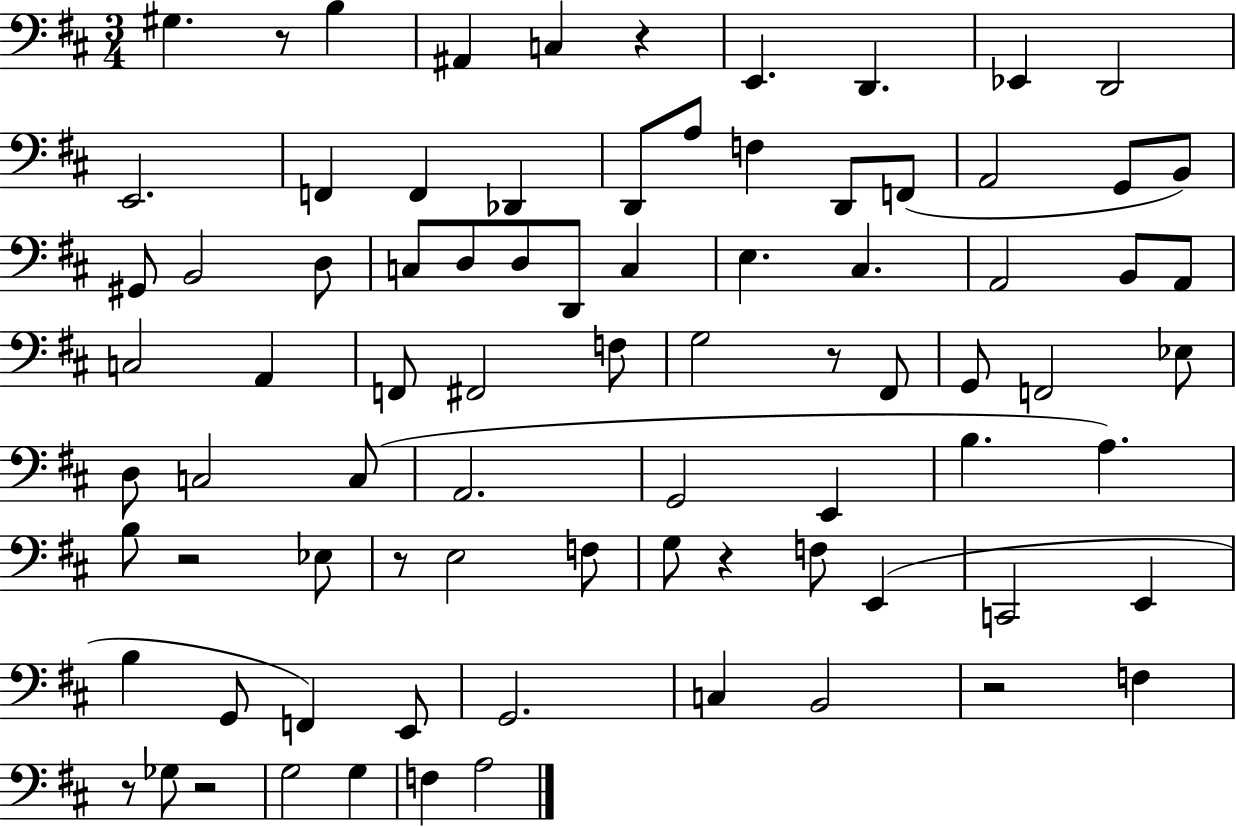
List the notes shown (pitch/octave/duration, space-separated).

G#3/q. R/e B3/q A#2/q C3/q R/q E2/q. D2/q. Eb2/q D2/h E2/h. F2/q F2/q Db2/q D2/e A3/e F3/q D2/e F2/e A2/h G2/e B2/e G#2/e B2/h D3/e C3/e D3/e D3/e D2/e C3/q E3/q. C#3/q. A2/h B2/e A2/e C3/h A2/q F2/e F#2/h F3/e G3/h R/e F#2/e G2/e F2/h Eb3/e D3/e C3/h C3/e A2/h. G2/h E2/q B3/q. A3/q. B3/e R/h Eb3/e R/e E3/h F3/e G3/e R/q F3/e E2/q C2/h E2/q B3/q G2/e F2/q E2/e G2/h. C3/q B2/h R/h F3/q R/e Gb3/e R/h G3/h G3/q F3/q A3/h